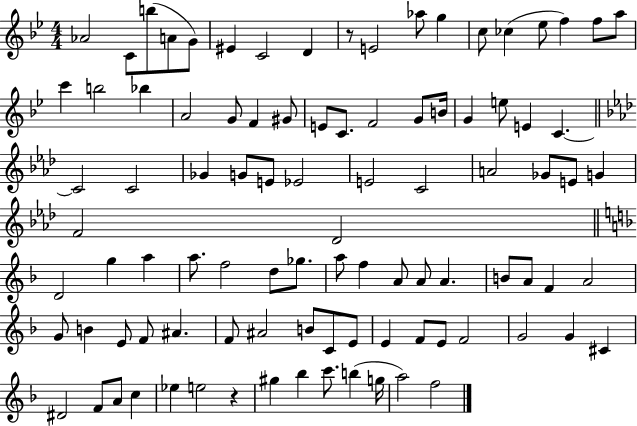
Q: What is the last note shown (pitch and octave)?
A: F5